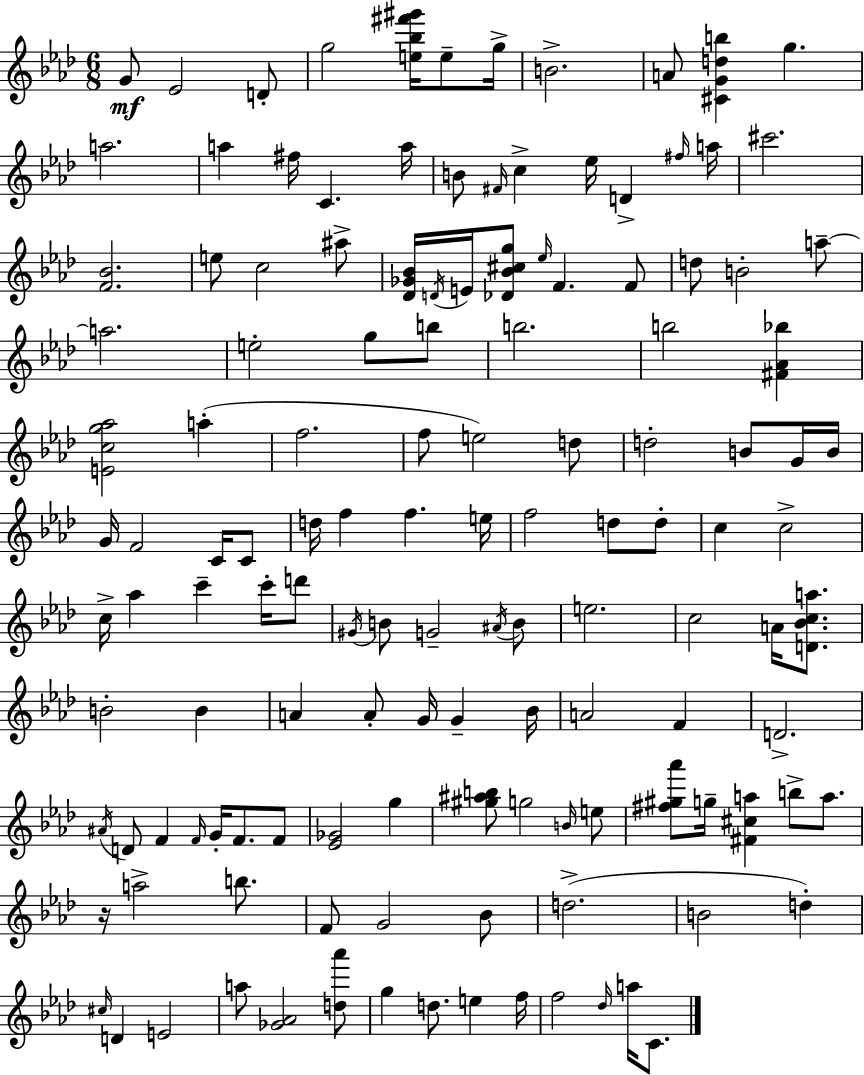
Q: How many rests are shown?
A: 1